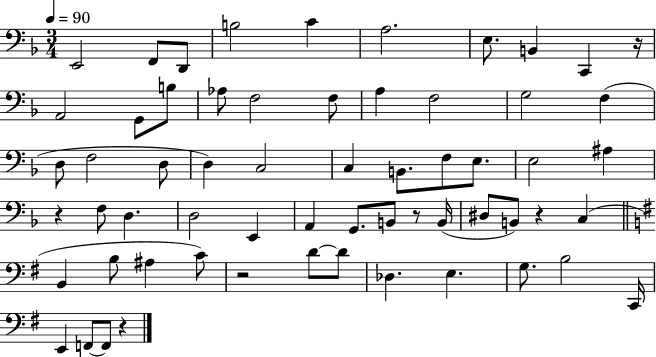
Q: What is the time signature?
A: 3/4